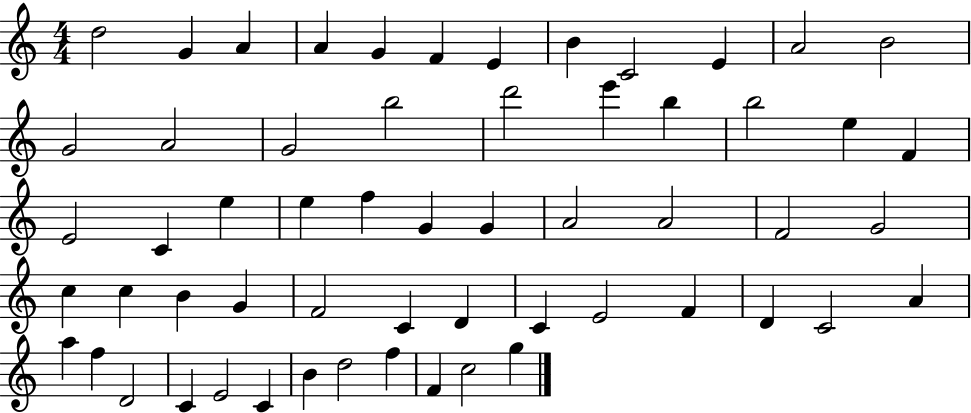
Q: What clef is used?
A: treble